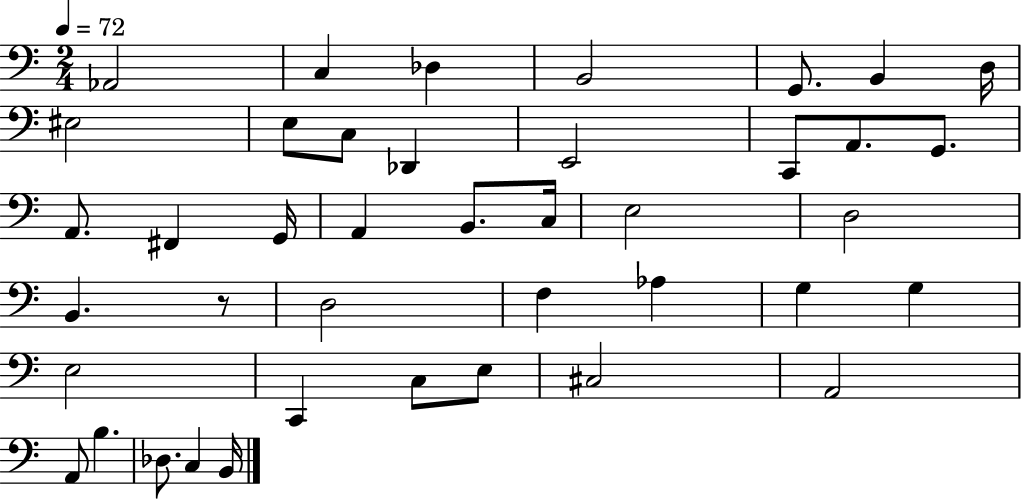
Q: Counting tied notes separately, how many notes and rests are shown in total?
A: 41